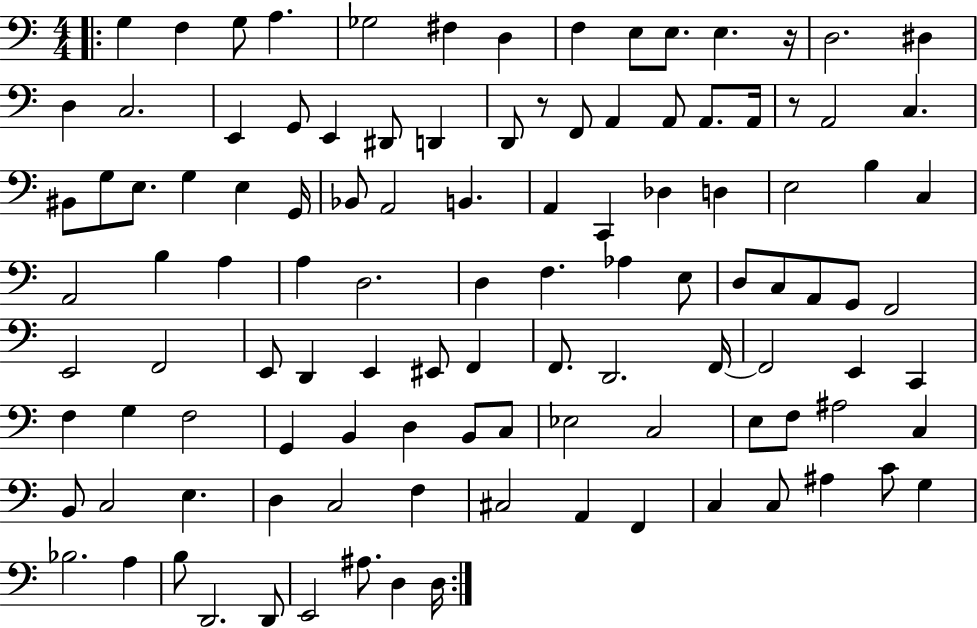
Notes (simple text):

G3/q F3/q G3/e A3/q. Gb3/h F#3/q D3/q F3/q E3/e E3/e. E3/q. R/s D3/h. D#3/q D3/q C3/h. E2/q G2/e E2/q D#2/e D2/q D2/e R/e F2/e A2/q A2/e A2/e. A2/s R/e A2/h C3/q. B#2/e G3/e E3/e. G3/q E3/q G2/s Bb2/e A2/h B2/q. A2/q C2/q Db3/q D3/q E3/h B3/q C3/q A2/h B3/q A3/q A3/q D3/h. D3/q F3/q. Ab3/q E3/e D3/e C3/e A2/e G2/e F2/h E2/h F2/h E2/e D2/q E2/q E#2/e F2/q F2/e. D2/h. F2/s F2/h E2/q C2/q F3/q G3/q F3/h G2/q B2/q D3/q B2/e C3/e Eb3/h C3/h E3/e F3/e A#3/h C3/q B2/e C3/h E3/q. D3/q C3/h F3/q C#3/h A2/q F2/q C3/q C3/e A#3/q C4/e G3/q Bb3/h. A3/q B3/e D2/h. D2/e E2/h A#3/e. D3/q D3/s